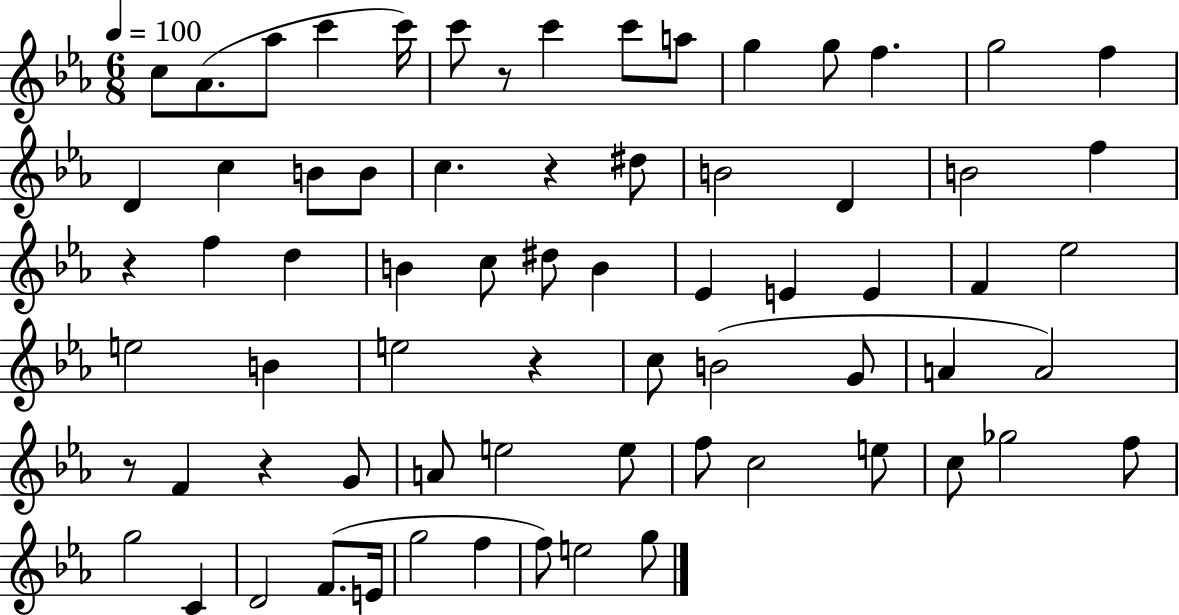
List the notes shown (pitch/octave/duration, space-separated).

C5/e Ab4/e. Ab5/e C6/q C6/s C6/e R/e C6/q C6/e A5/e G5/q G5/e F5/q. G5/h F5/q D4/q C5/q B4/e B4/e C5/q. R/q D#5/e B4/h D4/q B4/h F5/q R/q F5/q D5/q B4/q C5/e D#5/e B4/q Eb4/q E4/q E4/q F4/q Eb5/h E5/h B4/q E5/h R/q C5/e B4/h G4/e A4/q A4/h R/e F4/q R/q G4/e A4/e E5/h E5/e F5/e C5/h E5/e C5/e Gb5/h F5/e G5/h C4/q D4/h F4/e. E4/s G5/h F5/q F5/e E5/h G5/e